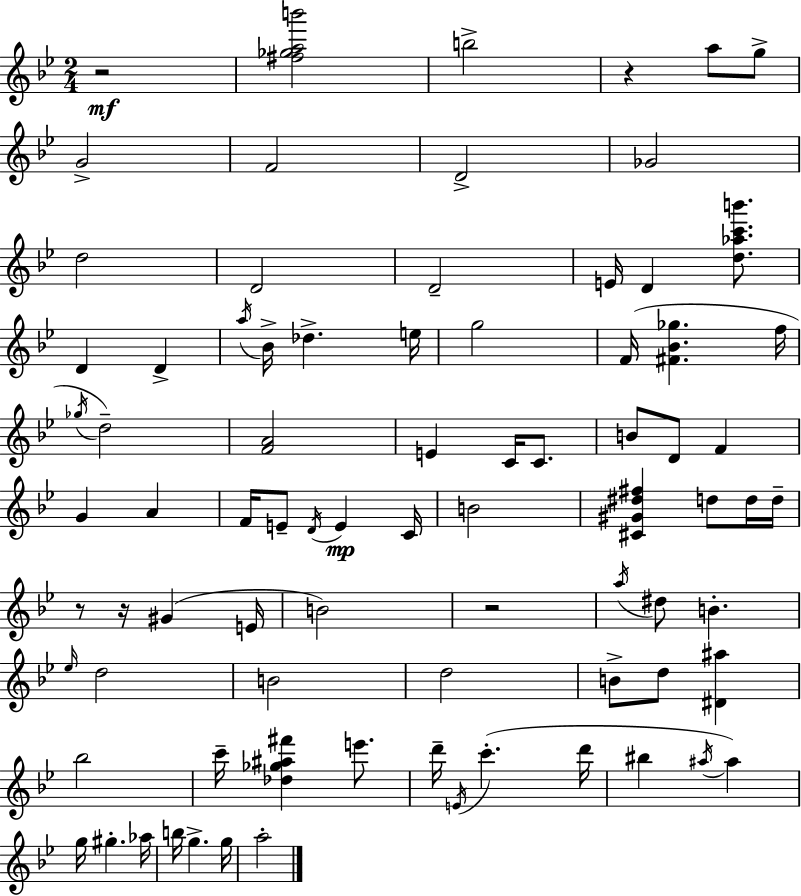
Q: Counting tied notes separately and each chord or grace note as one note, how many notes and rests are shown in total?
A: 81